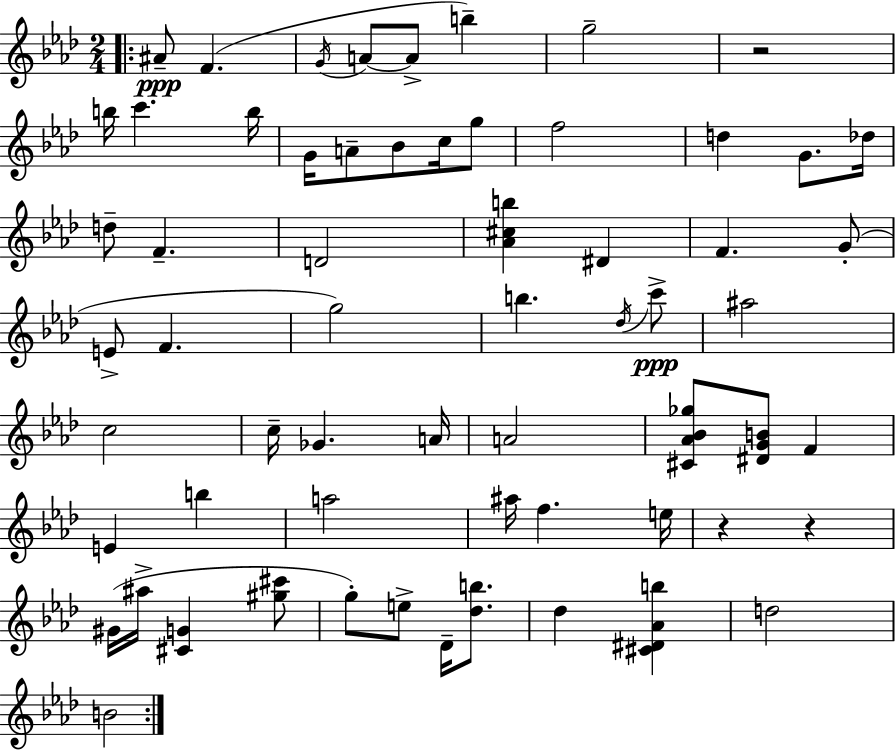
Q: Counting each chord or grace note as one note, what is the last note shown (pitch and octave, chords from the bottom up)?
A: B4